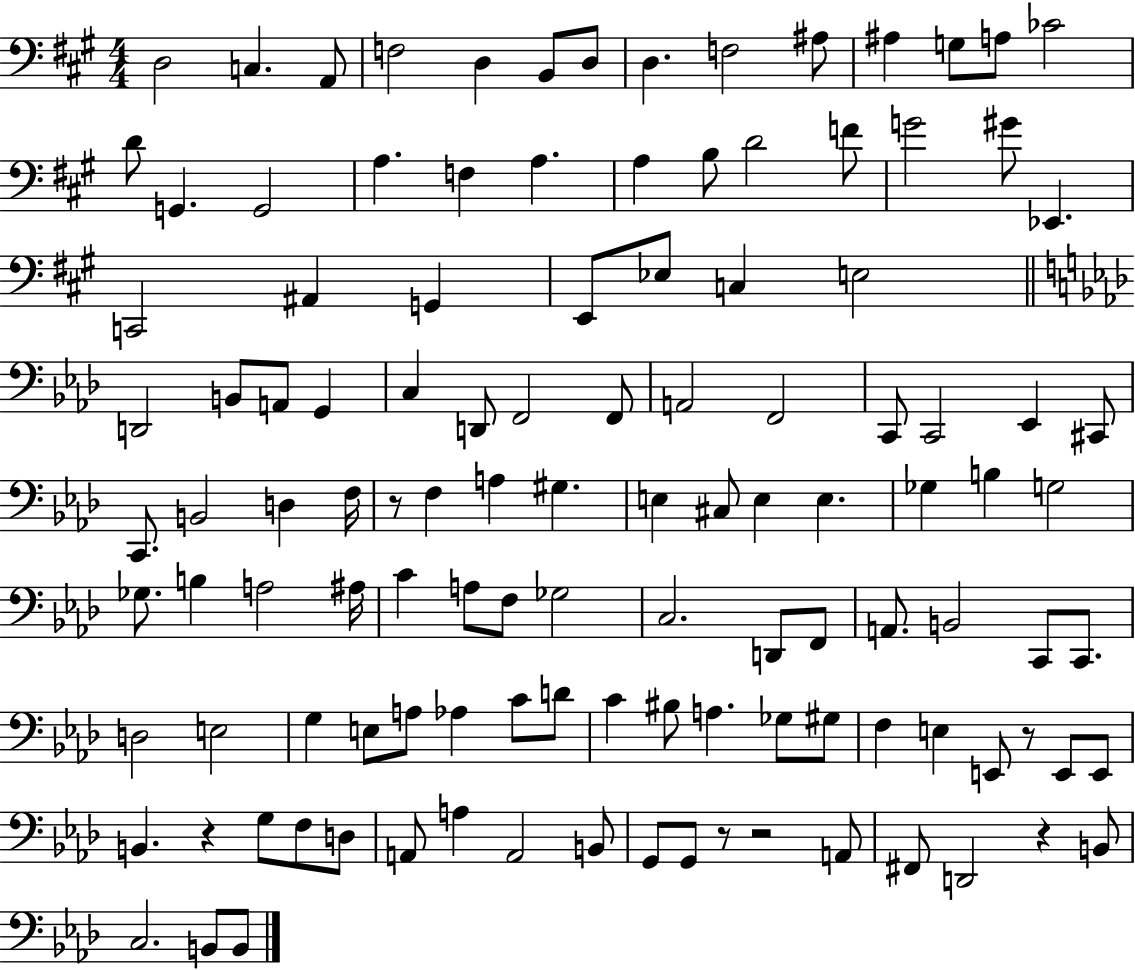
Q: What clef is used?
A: bass